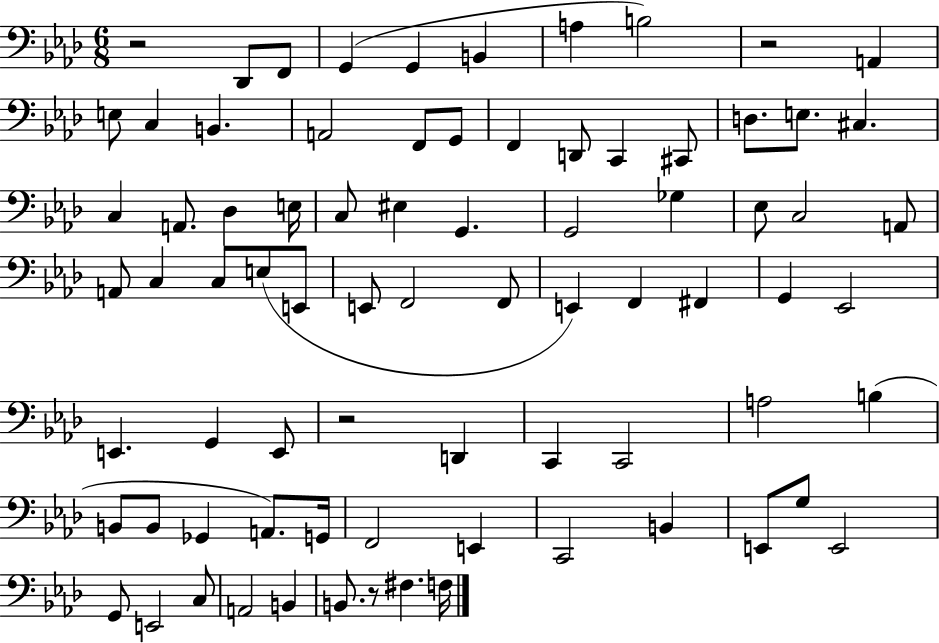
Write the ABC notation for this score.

X:1
T:
M:6/8
L:1/8
K:Ab clef=bass
z4 D,, F,, | (G,,2 G,,2 =B,,2 | =A,2 =B,4) | z4 =A,,2 |
=E, C,2 =B,,3 | =A,,4 F,, G,, | F,,2 =D,, C,,2 ^C,, | =D,3/2 =E,3/2 ^C,3 |
C,2 =A,,3/2 D,2 =E,/2 | C, ^E,2 G,,3 | G,,4 _G,2 | E, C,4 =A,, |
=A,, C,2 C, (=E, =E,, | =E,, F,,4 F,, | =E,,2) F,,2 ^F,,2 | G,,2 E,,4 |
=E,,3 G,,2 =E,, | z4 =D,,2 | C,,2 C,,4 | =A,4 (=B,2 |
=B,, =B,, _G,,2 =A,,3/2) =G,,/2 | F,,4 =E,,2 | C,,4 =B,,2 | =E,, G, =E,,4 |
G,, =E,,4 C, | =A,,4 =B,,2 | =B,,3/2 z ^F,3 =F,/2 |]